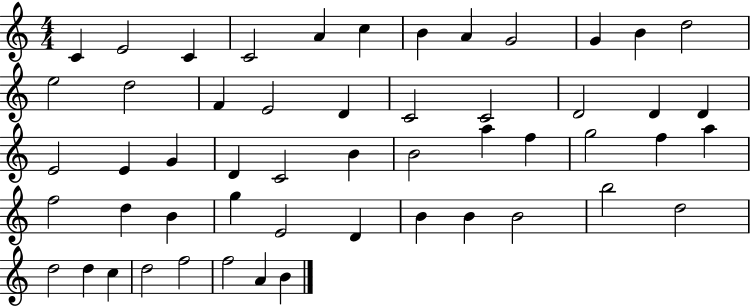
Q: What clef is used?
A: treble